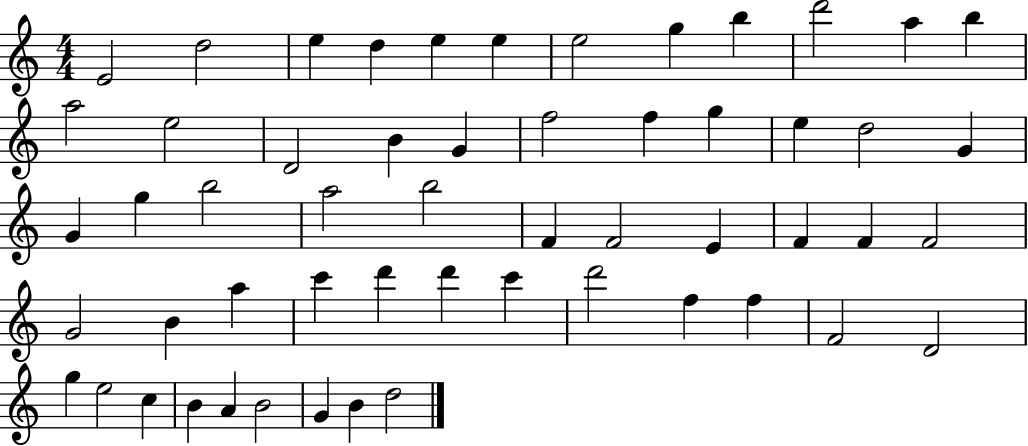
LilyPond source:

{
  \clef treble
  \numericTimeSignature
  \time 4/4
  \key c \major
  e'2 d''2 | e''4 d''4 e''4 e''4 | e''2 g''4 b''4 | d'''2 a''4 b''4 | \break a''2 e''2 | d'2 b'4 g'4 | f''2 f''4 g''4 | e''4 d''2 g'4 | \break g'4 g''4 b''2 | a''2 b''2 | f'4 f'2 e'4 | f'4 f'4 f'2 | \break g'2 b'4 a''4 | c'''4 d'''4 d'''4 c'''4 | d'''2 f''4 f''4 | f'2 d'2 | \break g''4 e''2 c''4 | b'4 a'4 b'2 | g'4 b'4 d''2 | \bar "|."
}